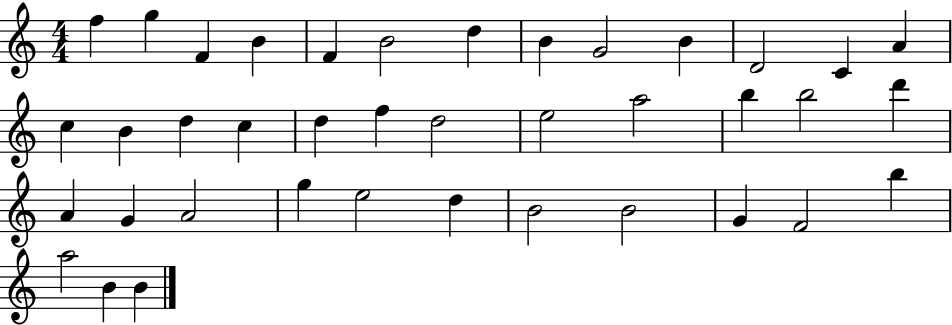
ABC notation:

X:1
T:
M:4/4
L:1/8
K:C
f2 g2 F2 B2 | F2 B4 d2 | B2 G4 B2 | D4 C2 A2 |
c2 B2 d2 c2 | d2 f2 d4 | e4 a4 | b2 b4 d'2 |
A2 G2 A4 | g2 e4 d2 | B4 B4 | G2 F4 b2 |
a4 B2 B2 |]